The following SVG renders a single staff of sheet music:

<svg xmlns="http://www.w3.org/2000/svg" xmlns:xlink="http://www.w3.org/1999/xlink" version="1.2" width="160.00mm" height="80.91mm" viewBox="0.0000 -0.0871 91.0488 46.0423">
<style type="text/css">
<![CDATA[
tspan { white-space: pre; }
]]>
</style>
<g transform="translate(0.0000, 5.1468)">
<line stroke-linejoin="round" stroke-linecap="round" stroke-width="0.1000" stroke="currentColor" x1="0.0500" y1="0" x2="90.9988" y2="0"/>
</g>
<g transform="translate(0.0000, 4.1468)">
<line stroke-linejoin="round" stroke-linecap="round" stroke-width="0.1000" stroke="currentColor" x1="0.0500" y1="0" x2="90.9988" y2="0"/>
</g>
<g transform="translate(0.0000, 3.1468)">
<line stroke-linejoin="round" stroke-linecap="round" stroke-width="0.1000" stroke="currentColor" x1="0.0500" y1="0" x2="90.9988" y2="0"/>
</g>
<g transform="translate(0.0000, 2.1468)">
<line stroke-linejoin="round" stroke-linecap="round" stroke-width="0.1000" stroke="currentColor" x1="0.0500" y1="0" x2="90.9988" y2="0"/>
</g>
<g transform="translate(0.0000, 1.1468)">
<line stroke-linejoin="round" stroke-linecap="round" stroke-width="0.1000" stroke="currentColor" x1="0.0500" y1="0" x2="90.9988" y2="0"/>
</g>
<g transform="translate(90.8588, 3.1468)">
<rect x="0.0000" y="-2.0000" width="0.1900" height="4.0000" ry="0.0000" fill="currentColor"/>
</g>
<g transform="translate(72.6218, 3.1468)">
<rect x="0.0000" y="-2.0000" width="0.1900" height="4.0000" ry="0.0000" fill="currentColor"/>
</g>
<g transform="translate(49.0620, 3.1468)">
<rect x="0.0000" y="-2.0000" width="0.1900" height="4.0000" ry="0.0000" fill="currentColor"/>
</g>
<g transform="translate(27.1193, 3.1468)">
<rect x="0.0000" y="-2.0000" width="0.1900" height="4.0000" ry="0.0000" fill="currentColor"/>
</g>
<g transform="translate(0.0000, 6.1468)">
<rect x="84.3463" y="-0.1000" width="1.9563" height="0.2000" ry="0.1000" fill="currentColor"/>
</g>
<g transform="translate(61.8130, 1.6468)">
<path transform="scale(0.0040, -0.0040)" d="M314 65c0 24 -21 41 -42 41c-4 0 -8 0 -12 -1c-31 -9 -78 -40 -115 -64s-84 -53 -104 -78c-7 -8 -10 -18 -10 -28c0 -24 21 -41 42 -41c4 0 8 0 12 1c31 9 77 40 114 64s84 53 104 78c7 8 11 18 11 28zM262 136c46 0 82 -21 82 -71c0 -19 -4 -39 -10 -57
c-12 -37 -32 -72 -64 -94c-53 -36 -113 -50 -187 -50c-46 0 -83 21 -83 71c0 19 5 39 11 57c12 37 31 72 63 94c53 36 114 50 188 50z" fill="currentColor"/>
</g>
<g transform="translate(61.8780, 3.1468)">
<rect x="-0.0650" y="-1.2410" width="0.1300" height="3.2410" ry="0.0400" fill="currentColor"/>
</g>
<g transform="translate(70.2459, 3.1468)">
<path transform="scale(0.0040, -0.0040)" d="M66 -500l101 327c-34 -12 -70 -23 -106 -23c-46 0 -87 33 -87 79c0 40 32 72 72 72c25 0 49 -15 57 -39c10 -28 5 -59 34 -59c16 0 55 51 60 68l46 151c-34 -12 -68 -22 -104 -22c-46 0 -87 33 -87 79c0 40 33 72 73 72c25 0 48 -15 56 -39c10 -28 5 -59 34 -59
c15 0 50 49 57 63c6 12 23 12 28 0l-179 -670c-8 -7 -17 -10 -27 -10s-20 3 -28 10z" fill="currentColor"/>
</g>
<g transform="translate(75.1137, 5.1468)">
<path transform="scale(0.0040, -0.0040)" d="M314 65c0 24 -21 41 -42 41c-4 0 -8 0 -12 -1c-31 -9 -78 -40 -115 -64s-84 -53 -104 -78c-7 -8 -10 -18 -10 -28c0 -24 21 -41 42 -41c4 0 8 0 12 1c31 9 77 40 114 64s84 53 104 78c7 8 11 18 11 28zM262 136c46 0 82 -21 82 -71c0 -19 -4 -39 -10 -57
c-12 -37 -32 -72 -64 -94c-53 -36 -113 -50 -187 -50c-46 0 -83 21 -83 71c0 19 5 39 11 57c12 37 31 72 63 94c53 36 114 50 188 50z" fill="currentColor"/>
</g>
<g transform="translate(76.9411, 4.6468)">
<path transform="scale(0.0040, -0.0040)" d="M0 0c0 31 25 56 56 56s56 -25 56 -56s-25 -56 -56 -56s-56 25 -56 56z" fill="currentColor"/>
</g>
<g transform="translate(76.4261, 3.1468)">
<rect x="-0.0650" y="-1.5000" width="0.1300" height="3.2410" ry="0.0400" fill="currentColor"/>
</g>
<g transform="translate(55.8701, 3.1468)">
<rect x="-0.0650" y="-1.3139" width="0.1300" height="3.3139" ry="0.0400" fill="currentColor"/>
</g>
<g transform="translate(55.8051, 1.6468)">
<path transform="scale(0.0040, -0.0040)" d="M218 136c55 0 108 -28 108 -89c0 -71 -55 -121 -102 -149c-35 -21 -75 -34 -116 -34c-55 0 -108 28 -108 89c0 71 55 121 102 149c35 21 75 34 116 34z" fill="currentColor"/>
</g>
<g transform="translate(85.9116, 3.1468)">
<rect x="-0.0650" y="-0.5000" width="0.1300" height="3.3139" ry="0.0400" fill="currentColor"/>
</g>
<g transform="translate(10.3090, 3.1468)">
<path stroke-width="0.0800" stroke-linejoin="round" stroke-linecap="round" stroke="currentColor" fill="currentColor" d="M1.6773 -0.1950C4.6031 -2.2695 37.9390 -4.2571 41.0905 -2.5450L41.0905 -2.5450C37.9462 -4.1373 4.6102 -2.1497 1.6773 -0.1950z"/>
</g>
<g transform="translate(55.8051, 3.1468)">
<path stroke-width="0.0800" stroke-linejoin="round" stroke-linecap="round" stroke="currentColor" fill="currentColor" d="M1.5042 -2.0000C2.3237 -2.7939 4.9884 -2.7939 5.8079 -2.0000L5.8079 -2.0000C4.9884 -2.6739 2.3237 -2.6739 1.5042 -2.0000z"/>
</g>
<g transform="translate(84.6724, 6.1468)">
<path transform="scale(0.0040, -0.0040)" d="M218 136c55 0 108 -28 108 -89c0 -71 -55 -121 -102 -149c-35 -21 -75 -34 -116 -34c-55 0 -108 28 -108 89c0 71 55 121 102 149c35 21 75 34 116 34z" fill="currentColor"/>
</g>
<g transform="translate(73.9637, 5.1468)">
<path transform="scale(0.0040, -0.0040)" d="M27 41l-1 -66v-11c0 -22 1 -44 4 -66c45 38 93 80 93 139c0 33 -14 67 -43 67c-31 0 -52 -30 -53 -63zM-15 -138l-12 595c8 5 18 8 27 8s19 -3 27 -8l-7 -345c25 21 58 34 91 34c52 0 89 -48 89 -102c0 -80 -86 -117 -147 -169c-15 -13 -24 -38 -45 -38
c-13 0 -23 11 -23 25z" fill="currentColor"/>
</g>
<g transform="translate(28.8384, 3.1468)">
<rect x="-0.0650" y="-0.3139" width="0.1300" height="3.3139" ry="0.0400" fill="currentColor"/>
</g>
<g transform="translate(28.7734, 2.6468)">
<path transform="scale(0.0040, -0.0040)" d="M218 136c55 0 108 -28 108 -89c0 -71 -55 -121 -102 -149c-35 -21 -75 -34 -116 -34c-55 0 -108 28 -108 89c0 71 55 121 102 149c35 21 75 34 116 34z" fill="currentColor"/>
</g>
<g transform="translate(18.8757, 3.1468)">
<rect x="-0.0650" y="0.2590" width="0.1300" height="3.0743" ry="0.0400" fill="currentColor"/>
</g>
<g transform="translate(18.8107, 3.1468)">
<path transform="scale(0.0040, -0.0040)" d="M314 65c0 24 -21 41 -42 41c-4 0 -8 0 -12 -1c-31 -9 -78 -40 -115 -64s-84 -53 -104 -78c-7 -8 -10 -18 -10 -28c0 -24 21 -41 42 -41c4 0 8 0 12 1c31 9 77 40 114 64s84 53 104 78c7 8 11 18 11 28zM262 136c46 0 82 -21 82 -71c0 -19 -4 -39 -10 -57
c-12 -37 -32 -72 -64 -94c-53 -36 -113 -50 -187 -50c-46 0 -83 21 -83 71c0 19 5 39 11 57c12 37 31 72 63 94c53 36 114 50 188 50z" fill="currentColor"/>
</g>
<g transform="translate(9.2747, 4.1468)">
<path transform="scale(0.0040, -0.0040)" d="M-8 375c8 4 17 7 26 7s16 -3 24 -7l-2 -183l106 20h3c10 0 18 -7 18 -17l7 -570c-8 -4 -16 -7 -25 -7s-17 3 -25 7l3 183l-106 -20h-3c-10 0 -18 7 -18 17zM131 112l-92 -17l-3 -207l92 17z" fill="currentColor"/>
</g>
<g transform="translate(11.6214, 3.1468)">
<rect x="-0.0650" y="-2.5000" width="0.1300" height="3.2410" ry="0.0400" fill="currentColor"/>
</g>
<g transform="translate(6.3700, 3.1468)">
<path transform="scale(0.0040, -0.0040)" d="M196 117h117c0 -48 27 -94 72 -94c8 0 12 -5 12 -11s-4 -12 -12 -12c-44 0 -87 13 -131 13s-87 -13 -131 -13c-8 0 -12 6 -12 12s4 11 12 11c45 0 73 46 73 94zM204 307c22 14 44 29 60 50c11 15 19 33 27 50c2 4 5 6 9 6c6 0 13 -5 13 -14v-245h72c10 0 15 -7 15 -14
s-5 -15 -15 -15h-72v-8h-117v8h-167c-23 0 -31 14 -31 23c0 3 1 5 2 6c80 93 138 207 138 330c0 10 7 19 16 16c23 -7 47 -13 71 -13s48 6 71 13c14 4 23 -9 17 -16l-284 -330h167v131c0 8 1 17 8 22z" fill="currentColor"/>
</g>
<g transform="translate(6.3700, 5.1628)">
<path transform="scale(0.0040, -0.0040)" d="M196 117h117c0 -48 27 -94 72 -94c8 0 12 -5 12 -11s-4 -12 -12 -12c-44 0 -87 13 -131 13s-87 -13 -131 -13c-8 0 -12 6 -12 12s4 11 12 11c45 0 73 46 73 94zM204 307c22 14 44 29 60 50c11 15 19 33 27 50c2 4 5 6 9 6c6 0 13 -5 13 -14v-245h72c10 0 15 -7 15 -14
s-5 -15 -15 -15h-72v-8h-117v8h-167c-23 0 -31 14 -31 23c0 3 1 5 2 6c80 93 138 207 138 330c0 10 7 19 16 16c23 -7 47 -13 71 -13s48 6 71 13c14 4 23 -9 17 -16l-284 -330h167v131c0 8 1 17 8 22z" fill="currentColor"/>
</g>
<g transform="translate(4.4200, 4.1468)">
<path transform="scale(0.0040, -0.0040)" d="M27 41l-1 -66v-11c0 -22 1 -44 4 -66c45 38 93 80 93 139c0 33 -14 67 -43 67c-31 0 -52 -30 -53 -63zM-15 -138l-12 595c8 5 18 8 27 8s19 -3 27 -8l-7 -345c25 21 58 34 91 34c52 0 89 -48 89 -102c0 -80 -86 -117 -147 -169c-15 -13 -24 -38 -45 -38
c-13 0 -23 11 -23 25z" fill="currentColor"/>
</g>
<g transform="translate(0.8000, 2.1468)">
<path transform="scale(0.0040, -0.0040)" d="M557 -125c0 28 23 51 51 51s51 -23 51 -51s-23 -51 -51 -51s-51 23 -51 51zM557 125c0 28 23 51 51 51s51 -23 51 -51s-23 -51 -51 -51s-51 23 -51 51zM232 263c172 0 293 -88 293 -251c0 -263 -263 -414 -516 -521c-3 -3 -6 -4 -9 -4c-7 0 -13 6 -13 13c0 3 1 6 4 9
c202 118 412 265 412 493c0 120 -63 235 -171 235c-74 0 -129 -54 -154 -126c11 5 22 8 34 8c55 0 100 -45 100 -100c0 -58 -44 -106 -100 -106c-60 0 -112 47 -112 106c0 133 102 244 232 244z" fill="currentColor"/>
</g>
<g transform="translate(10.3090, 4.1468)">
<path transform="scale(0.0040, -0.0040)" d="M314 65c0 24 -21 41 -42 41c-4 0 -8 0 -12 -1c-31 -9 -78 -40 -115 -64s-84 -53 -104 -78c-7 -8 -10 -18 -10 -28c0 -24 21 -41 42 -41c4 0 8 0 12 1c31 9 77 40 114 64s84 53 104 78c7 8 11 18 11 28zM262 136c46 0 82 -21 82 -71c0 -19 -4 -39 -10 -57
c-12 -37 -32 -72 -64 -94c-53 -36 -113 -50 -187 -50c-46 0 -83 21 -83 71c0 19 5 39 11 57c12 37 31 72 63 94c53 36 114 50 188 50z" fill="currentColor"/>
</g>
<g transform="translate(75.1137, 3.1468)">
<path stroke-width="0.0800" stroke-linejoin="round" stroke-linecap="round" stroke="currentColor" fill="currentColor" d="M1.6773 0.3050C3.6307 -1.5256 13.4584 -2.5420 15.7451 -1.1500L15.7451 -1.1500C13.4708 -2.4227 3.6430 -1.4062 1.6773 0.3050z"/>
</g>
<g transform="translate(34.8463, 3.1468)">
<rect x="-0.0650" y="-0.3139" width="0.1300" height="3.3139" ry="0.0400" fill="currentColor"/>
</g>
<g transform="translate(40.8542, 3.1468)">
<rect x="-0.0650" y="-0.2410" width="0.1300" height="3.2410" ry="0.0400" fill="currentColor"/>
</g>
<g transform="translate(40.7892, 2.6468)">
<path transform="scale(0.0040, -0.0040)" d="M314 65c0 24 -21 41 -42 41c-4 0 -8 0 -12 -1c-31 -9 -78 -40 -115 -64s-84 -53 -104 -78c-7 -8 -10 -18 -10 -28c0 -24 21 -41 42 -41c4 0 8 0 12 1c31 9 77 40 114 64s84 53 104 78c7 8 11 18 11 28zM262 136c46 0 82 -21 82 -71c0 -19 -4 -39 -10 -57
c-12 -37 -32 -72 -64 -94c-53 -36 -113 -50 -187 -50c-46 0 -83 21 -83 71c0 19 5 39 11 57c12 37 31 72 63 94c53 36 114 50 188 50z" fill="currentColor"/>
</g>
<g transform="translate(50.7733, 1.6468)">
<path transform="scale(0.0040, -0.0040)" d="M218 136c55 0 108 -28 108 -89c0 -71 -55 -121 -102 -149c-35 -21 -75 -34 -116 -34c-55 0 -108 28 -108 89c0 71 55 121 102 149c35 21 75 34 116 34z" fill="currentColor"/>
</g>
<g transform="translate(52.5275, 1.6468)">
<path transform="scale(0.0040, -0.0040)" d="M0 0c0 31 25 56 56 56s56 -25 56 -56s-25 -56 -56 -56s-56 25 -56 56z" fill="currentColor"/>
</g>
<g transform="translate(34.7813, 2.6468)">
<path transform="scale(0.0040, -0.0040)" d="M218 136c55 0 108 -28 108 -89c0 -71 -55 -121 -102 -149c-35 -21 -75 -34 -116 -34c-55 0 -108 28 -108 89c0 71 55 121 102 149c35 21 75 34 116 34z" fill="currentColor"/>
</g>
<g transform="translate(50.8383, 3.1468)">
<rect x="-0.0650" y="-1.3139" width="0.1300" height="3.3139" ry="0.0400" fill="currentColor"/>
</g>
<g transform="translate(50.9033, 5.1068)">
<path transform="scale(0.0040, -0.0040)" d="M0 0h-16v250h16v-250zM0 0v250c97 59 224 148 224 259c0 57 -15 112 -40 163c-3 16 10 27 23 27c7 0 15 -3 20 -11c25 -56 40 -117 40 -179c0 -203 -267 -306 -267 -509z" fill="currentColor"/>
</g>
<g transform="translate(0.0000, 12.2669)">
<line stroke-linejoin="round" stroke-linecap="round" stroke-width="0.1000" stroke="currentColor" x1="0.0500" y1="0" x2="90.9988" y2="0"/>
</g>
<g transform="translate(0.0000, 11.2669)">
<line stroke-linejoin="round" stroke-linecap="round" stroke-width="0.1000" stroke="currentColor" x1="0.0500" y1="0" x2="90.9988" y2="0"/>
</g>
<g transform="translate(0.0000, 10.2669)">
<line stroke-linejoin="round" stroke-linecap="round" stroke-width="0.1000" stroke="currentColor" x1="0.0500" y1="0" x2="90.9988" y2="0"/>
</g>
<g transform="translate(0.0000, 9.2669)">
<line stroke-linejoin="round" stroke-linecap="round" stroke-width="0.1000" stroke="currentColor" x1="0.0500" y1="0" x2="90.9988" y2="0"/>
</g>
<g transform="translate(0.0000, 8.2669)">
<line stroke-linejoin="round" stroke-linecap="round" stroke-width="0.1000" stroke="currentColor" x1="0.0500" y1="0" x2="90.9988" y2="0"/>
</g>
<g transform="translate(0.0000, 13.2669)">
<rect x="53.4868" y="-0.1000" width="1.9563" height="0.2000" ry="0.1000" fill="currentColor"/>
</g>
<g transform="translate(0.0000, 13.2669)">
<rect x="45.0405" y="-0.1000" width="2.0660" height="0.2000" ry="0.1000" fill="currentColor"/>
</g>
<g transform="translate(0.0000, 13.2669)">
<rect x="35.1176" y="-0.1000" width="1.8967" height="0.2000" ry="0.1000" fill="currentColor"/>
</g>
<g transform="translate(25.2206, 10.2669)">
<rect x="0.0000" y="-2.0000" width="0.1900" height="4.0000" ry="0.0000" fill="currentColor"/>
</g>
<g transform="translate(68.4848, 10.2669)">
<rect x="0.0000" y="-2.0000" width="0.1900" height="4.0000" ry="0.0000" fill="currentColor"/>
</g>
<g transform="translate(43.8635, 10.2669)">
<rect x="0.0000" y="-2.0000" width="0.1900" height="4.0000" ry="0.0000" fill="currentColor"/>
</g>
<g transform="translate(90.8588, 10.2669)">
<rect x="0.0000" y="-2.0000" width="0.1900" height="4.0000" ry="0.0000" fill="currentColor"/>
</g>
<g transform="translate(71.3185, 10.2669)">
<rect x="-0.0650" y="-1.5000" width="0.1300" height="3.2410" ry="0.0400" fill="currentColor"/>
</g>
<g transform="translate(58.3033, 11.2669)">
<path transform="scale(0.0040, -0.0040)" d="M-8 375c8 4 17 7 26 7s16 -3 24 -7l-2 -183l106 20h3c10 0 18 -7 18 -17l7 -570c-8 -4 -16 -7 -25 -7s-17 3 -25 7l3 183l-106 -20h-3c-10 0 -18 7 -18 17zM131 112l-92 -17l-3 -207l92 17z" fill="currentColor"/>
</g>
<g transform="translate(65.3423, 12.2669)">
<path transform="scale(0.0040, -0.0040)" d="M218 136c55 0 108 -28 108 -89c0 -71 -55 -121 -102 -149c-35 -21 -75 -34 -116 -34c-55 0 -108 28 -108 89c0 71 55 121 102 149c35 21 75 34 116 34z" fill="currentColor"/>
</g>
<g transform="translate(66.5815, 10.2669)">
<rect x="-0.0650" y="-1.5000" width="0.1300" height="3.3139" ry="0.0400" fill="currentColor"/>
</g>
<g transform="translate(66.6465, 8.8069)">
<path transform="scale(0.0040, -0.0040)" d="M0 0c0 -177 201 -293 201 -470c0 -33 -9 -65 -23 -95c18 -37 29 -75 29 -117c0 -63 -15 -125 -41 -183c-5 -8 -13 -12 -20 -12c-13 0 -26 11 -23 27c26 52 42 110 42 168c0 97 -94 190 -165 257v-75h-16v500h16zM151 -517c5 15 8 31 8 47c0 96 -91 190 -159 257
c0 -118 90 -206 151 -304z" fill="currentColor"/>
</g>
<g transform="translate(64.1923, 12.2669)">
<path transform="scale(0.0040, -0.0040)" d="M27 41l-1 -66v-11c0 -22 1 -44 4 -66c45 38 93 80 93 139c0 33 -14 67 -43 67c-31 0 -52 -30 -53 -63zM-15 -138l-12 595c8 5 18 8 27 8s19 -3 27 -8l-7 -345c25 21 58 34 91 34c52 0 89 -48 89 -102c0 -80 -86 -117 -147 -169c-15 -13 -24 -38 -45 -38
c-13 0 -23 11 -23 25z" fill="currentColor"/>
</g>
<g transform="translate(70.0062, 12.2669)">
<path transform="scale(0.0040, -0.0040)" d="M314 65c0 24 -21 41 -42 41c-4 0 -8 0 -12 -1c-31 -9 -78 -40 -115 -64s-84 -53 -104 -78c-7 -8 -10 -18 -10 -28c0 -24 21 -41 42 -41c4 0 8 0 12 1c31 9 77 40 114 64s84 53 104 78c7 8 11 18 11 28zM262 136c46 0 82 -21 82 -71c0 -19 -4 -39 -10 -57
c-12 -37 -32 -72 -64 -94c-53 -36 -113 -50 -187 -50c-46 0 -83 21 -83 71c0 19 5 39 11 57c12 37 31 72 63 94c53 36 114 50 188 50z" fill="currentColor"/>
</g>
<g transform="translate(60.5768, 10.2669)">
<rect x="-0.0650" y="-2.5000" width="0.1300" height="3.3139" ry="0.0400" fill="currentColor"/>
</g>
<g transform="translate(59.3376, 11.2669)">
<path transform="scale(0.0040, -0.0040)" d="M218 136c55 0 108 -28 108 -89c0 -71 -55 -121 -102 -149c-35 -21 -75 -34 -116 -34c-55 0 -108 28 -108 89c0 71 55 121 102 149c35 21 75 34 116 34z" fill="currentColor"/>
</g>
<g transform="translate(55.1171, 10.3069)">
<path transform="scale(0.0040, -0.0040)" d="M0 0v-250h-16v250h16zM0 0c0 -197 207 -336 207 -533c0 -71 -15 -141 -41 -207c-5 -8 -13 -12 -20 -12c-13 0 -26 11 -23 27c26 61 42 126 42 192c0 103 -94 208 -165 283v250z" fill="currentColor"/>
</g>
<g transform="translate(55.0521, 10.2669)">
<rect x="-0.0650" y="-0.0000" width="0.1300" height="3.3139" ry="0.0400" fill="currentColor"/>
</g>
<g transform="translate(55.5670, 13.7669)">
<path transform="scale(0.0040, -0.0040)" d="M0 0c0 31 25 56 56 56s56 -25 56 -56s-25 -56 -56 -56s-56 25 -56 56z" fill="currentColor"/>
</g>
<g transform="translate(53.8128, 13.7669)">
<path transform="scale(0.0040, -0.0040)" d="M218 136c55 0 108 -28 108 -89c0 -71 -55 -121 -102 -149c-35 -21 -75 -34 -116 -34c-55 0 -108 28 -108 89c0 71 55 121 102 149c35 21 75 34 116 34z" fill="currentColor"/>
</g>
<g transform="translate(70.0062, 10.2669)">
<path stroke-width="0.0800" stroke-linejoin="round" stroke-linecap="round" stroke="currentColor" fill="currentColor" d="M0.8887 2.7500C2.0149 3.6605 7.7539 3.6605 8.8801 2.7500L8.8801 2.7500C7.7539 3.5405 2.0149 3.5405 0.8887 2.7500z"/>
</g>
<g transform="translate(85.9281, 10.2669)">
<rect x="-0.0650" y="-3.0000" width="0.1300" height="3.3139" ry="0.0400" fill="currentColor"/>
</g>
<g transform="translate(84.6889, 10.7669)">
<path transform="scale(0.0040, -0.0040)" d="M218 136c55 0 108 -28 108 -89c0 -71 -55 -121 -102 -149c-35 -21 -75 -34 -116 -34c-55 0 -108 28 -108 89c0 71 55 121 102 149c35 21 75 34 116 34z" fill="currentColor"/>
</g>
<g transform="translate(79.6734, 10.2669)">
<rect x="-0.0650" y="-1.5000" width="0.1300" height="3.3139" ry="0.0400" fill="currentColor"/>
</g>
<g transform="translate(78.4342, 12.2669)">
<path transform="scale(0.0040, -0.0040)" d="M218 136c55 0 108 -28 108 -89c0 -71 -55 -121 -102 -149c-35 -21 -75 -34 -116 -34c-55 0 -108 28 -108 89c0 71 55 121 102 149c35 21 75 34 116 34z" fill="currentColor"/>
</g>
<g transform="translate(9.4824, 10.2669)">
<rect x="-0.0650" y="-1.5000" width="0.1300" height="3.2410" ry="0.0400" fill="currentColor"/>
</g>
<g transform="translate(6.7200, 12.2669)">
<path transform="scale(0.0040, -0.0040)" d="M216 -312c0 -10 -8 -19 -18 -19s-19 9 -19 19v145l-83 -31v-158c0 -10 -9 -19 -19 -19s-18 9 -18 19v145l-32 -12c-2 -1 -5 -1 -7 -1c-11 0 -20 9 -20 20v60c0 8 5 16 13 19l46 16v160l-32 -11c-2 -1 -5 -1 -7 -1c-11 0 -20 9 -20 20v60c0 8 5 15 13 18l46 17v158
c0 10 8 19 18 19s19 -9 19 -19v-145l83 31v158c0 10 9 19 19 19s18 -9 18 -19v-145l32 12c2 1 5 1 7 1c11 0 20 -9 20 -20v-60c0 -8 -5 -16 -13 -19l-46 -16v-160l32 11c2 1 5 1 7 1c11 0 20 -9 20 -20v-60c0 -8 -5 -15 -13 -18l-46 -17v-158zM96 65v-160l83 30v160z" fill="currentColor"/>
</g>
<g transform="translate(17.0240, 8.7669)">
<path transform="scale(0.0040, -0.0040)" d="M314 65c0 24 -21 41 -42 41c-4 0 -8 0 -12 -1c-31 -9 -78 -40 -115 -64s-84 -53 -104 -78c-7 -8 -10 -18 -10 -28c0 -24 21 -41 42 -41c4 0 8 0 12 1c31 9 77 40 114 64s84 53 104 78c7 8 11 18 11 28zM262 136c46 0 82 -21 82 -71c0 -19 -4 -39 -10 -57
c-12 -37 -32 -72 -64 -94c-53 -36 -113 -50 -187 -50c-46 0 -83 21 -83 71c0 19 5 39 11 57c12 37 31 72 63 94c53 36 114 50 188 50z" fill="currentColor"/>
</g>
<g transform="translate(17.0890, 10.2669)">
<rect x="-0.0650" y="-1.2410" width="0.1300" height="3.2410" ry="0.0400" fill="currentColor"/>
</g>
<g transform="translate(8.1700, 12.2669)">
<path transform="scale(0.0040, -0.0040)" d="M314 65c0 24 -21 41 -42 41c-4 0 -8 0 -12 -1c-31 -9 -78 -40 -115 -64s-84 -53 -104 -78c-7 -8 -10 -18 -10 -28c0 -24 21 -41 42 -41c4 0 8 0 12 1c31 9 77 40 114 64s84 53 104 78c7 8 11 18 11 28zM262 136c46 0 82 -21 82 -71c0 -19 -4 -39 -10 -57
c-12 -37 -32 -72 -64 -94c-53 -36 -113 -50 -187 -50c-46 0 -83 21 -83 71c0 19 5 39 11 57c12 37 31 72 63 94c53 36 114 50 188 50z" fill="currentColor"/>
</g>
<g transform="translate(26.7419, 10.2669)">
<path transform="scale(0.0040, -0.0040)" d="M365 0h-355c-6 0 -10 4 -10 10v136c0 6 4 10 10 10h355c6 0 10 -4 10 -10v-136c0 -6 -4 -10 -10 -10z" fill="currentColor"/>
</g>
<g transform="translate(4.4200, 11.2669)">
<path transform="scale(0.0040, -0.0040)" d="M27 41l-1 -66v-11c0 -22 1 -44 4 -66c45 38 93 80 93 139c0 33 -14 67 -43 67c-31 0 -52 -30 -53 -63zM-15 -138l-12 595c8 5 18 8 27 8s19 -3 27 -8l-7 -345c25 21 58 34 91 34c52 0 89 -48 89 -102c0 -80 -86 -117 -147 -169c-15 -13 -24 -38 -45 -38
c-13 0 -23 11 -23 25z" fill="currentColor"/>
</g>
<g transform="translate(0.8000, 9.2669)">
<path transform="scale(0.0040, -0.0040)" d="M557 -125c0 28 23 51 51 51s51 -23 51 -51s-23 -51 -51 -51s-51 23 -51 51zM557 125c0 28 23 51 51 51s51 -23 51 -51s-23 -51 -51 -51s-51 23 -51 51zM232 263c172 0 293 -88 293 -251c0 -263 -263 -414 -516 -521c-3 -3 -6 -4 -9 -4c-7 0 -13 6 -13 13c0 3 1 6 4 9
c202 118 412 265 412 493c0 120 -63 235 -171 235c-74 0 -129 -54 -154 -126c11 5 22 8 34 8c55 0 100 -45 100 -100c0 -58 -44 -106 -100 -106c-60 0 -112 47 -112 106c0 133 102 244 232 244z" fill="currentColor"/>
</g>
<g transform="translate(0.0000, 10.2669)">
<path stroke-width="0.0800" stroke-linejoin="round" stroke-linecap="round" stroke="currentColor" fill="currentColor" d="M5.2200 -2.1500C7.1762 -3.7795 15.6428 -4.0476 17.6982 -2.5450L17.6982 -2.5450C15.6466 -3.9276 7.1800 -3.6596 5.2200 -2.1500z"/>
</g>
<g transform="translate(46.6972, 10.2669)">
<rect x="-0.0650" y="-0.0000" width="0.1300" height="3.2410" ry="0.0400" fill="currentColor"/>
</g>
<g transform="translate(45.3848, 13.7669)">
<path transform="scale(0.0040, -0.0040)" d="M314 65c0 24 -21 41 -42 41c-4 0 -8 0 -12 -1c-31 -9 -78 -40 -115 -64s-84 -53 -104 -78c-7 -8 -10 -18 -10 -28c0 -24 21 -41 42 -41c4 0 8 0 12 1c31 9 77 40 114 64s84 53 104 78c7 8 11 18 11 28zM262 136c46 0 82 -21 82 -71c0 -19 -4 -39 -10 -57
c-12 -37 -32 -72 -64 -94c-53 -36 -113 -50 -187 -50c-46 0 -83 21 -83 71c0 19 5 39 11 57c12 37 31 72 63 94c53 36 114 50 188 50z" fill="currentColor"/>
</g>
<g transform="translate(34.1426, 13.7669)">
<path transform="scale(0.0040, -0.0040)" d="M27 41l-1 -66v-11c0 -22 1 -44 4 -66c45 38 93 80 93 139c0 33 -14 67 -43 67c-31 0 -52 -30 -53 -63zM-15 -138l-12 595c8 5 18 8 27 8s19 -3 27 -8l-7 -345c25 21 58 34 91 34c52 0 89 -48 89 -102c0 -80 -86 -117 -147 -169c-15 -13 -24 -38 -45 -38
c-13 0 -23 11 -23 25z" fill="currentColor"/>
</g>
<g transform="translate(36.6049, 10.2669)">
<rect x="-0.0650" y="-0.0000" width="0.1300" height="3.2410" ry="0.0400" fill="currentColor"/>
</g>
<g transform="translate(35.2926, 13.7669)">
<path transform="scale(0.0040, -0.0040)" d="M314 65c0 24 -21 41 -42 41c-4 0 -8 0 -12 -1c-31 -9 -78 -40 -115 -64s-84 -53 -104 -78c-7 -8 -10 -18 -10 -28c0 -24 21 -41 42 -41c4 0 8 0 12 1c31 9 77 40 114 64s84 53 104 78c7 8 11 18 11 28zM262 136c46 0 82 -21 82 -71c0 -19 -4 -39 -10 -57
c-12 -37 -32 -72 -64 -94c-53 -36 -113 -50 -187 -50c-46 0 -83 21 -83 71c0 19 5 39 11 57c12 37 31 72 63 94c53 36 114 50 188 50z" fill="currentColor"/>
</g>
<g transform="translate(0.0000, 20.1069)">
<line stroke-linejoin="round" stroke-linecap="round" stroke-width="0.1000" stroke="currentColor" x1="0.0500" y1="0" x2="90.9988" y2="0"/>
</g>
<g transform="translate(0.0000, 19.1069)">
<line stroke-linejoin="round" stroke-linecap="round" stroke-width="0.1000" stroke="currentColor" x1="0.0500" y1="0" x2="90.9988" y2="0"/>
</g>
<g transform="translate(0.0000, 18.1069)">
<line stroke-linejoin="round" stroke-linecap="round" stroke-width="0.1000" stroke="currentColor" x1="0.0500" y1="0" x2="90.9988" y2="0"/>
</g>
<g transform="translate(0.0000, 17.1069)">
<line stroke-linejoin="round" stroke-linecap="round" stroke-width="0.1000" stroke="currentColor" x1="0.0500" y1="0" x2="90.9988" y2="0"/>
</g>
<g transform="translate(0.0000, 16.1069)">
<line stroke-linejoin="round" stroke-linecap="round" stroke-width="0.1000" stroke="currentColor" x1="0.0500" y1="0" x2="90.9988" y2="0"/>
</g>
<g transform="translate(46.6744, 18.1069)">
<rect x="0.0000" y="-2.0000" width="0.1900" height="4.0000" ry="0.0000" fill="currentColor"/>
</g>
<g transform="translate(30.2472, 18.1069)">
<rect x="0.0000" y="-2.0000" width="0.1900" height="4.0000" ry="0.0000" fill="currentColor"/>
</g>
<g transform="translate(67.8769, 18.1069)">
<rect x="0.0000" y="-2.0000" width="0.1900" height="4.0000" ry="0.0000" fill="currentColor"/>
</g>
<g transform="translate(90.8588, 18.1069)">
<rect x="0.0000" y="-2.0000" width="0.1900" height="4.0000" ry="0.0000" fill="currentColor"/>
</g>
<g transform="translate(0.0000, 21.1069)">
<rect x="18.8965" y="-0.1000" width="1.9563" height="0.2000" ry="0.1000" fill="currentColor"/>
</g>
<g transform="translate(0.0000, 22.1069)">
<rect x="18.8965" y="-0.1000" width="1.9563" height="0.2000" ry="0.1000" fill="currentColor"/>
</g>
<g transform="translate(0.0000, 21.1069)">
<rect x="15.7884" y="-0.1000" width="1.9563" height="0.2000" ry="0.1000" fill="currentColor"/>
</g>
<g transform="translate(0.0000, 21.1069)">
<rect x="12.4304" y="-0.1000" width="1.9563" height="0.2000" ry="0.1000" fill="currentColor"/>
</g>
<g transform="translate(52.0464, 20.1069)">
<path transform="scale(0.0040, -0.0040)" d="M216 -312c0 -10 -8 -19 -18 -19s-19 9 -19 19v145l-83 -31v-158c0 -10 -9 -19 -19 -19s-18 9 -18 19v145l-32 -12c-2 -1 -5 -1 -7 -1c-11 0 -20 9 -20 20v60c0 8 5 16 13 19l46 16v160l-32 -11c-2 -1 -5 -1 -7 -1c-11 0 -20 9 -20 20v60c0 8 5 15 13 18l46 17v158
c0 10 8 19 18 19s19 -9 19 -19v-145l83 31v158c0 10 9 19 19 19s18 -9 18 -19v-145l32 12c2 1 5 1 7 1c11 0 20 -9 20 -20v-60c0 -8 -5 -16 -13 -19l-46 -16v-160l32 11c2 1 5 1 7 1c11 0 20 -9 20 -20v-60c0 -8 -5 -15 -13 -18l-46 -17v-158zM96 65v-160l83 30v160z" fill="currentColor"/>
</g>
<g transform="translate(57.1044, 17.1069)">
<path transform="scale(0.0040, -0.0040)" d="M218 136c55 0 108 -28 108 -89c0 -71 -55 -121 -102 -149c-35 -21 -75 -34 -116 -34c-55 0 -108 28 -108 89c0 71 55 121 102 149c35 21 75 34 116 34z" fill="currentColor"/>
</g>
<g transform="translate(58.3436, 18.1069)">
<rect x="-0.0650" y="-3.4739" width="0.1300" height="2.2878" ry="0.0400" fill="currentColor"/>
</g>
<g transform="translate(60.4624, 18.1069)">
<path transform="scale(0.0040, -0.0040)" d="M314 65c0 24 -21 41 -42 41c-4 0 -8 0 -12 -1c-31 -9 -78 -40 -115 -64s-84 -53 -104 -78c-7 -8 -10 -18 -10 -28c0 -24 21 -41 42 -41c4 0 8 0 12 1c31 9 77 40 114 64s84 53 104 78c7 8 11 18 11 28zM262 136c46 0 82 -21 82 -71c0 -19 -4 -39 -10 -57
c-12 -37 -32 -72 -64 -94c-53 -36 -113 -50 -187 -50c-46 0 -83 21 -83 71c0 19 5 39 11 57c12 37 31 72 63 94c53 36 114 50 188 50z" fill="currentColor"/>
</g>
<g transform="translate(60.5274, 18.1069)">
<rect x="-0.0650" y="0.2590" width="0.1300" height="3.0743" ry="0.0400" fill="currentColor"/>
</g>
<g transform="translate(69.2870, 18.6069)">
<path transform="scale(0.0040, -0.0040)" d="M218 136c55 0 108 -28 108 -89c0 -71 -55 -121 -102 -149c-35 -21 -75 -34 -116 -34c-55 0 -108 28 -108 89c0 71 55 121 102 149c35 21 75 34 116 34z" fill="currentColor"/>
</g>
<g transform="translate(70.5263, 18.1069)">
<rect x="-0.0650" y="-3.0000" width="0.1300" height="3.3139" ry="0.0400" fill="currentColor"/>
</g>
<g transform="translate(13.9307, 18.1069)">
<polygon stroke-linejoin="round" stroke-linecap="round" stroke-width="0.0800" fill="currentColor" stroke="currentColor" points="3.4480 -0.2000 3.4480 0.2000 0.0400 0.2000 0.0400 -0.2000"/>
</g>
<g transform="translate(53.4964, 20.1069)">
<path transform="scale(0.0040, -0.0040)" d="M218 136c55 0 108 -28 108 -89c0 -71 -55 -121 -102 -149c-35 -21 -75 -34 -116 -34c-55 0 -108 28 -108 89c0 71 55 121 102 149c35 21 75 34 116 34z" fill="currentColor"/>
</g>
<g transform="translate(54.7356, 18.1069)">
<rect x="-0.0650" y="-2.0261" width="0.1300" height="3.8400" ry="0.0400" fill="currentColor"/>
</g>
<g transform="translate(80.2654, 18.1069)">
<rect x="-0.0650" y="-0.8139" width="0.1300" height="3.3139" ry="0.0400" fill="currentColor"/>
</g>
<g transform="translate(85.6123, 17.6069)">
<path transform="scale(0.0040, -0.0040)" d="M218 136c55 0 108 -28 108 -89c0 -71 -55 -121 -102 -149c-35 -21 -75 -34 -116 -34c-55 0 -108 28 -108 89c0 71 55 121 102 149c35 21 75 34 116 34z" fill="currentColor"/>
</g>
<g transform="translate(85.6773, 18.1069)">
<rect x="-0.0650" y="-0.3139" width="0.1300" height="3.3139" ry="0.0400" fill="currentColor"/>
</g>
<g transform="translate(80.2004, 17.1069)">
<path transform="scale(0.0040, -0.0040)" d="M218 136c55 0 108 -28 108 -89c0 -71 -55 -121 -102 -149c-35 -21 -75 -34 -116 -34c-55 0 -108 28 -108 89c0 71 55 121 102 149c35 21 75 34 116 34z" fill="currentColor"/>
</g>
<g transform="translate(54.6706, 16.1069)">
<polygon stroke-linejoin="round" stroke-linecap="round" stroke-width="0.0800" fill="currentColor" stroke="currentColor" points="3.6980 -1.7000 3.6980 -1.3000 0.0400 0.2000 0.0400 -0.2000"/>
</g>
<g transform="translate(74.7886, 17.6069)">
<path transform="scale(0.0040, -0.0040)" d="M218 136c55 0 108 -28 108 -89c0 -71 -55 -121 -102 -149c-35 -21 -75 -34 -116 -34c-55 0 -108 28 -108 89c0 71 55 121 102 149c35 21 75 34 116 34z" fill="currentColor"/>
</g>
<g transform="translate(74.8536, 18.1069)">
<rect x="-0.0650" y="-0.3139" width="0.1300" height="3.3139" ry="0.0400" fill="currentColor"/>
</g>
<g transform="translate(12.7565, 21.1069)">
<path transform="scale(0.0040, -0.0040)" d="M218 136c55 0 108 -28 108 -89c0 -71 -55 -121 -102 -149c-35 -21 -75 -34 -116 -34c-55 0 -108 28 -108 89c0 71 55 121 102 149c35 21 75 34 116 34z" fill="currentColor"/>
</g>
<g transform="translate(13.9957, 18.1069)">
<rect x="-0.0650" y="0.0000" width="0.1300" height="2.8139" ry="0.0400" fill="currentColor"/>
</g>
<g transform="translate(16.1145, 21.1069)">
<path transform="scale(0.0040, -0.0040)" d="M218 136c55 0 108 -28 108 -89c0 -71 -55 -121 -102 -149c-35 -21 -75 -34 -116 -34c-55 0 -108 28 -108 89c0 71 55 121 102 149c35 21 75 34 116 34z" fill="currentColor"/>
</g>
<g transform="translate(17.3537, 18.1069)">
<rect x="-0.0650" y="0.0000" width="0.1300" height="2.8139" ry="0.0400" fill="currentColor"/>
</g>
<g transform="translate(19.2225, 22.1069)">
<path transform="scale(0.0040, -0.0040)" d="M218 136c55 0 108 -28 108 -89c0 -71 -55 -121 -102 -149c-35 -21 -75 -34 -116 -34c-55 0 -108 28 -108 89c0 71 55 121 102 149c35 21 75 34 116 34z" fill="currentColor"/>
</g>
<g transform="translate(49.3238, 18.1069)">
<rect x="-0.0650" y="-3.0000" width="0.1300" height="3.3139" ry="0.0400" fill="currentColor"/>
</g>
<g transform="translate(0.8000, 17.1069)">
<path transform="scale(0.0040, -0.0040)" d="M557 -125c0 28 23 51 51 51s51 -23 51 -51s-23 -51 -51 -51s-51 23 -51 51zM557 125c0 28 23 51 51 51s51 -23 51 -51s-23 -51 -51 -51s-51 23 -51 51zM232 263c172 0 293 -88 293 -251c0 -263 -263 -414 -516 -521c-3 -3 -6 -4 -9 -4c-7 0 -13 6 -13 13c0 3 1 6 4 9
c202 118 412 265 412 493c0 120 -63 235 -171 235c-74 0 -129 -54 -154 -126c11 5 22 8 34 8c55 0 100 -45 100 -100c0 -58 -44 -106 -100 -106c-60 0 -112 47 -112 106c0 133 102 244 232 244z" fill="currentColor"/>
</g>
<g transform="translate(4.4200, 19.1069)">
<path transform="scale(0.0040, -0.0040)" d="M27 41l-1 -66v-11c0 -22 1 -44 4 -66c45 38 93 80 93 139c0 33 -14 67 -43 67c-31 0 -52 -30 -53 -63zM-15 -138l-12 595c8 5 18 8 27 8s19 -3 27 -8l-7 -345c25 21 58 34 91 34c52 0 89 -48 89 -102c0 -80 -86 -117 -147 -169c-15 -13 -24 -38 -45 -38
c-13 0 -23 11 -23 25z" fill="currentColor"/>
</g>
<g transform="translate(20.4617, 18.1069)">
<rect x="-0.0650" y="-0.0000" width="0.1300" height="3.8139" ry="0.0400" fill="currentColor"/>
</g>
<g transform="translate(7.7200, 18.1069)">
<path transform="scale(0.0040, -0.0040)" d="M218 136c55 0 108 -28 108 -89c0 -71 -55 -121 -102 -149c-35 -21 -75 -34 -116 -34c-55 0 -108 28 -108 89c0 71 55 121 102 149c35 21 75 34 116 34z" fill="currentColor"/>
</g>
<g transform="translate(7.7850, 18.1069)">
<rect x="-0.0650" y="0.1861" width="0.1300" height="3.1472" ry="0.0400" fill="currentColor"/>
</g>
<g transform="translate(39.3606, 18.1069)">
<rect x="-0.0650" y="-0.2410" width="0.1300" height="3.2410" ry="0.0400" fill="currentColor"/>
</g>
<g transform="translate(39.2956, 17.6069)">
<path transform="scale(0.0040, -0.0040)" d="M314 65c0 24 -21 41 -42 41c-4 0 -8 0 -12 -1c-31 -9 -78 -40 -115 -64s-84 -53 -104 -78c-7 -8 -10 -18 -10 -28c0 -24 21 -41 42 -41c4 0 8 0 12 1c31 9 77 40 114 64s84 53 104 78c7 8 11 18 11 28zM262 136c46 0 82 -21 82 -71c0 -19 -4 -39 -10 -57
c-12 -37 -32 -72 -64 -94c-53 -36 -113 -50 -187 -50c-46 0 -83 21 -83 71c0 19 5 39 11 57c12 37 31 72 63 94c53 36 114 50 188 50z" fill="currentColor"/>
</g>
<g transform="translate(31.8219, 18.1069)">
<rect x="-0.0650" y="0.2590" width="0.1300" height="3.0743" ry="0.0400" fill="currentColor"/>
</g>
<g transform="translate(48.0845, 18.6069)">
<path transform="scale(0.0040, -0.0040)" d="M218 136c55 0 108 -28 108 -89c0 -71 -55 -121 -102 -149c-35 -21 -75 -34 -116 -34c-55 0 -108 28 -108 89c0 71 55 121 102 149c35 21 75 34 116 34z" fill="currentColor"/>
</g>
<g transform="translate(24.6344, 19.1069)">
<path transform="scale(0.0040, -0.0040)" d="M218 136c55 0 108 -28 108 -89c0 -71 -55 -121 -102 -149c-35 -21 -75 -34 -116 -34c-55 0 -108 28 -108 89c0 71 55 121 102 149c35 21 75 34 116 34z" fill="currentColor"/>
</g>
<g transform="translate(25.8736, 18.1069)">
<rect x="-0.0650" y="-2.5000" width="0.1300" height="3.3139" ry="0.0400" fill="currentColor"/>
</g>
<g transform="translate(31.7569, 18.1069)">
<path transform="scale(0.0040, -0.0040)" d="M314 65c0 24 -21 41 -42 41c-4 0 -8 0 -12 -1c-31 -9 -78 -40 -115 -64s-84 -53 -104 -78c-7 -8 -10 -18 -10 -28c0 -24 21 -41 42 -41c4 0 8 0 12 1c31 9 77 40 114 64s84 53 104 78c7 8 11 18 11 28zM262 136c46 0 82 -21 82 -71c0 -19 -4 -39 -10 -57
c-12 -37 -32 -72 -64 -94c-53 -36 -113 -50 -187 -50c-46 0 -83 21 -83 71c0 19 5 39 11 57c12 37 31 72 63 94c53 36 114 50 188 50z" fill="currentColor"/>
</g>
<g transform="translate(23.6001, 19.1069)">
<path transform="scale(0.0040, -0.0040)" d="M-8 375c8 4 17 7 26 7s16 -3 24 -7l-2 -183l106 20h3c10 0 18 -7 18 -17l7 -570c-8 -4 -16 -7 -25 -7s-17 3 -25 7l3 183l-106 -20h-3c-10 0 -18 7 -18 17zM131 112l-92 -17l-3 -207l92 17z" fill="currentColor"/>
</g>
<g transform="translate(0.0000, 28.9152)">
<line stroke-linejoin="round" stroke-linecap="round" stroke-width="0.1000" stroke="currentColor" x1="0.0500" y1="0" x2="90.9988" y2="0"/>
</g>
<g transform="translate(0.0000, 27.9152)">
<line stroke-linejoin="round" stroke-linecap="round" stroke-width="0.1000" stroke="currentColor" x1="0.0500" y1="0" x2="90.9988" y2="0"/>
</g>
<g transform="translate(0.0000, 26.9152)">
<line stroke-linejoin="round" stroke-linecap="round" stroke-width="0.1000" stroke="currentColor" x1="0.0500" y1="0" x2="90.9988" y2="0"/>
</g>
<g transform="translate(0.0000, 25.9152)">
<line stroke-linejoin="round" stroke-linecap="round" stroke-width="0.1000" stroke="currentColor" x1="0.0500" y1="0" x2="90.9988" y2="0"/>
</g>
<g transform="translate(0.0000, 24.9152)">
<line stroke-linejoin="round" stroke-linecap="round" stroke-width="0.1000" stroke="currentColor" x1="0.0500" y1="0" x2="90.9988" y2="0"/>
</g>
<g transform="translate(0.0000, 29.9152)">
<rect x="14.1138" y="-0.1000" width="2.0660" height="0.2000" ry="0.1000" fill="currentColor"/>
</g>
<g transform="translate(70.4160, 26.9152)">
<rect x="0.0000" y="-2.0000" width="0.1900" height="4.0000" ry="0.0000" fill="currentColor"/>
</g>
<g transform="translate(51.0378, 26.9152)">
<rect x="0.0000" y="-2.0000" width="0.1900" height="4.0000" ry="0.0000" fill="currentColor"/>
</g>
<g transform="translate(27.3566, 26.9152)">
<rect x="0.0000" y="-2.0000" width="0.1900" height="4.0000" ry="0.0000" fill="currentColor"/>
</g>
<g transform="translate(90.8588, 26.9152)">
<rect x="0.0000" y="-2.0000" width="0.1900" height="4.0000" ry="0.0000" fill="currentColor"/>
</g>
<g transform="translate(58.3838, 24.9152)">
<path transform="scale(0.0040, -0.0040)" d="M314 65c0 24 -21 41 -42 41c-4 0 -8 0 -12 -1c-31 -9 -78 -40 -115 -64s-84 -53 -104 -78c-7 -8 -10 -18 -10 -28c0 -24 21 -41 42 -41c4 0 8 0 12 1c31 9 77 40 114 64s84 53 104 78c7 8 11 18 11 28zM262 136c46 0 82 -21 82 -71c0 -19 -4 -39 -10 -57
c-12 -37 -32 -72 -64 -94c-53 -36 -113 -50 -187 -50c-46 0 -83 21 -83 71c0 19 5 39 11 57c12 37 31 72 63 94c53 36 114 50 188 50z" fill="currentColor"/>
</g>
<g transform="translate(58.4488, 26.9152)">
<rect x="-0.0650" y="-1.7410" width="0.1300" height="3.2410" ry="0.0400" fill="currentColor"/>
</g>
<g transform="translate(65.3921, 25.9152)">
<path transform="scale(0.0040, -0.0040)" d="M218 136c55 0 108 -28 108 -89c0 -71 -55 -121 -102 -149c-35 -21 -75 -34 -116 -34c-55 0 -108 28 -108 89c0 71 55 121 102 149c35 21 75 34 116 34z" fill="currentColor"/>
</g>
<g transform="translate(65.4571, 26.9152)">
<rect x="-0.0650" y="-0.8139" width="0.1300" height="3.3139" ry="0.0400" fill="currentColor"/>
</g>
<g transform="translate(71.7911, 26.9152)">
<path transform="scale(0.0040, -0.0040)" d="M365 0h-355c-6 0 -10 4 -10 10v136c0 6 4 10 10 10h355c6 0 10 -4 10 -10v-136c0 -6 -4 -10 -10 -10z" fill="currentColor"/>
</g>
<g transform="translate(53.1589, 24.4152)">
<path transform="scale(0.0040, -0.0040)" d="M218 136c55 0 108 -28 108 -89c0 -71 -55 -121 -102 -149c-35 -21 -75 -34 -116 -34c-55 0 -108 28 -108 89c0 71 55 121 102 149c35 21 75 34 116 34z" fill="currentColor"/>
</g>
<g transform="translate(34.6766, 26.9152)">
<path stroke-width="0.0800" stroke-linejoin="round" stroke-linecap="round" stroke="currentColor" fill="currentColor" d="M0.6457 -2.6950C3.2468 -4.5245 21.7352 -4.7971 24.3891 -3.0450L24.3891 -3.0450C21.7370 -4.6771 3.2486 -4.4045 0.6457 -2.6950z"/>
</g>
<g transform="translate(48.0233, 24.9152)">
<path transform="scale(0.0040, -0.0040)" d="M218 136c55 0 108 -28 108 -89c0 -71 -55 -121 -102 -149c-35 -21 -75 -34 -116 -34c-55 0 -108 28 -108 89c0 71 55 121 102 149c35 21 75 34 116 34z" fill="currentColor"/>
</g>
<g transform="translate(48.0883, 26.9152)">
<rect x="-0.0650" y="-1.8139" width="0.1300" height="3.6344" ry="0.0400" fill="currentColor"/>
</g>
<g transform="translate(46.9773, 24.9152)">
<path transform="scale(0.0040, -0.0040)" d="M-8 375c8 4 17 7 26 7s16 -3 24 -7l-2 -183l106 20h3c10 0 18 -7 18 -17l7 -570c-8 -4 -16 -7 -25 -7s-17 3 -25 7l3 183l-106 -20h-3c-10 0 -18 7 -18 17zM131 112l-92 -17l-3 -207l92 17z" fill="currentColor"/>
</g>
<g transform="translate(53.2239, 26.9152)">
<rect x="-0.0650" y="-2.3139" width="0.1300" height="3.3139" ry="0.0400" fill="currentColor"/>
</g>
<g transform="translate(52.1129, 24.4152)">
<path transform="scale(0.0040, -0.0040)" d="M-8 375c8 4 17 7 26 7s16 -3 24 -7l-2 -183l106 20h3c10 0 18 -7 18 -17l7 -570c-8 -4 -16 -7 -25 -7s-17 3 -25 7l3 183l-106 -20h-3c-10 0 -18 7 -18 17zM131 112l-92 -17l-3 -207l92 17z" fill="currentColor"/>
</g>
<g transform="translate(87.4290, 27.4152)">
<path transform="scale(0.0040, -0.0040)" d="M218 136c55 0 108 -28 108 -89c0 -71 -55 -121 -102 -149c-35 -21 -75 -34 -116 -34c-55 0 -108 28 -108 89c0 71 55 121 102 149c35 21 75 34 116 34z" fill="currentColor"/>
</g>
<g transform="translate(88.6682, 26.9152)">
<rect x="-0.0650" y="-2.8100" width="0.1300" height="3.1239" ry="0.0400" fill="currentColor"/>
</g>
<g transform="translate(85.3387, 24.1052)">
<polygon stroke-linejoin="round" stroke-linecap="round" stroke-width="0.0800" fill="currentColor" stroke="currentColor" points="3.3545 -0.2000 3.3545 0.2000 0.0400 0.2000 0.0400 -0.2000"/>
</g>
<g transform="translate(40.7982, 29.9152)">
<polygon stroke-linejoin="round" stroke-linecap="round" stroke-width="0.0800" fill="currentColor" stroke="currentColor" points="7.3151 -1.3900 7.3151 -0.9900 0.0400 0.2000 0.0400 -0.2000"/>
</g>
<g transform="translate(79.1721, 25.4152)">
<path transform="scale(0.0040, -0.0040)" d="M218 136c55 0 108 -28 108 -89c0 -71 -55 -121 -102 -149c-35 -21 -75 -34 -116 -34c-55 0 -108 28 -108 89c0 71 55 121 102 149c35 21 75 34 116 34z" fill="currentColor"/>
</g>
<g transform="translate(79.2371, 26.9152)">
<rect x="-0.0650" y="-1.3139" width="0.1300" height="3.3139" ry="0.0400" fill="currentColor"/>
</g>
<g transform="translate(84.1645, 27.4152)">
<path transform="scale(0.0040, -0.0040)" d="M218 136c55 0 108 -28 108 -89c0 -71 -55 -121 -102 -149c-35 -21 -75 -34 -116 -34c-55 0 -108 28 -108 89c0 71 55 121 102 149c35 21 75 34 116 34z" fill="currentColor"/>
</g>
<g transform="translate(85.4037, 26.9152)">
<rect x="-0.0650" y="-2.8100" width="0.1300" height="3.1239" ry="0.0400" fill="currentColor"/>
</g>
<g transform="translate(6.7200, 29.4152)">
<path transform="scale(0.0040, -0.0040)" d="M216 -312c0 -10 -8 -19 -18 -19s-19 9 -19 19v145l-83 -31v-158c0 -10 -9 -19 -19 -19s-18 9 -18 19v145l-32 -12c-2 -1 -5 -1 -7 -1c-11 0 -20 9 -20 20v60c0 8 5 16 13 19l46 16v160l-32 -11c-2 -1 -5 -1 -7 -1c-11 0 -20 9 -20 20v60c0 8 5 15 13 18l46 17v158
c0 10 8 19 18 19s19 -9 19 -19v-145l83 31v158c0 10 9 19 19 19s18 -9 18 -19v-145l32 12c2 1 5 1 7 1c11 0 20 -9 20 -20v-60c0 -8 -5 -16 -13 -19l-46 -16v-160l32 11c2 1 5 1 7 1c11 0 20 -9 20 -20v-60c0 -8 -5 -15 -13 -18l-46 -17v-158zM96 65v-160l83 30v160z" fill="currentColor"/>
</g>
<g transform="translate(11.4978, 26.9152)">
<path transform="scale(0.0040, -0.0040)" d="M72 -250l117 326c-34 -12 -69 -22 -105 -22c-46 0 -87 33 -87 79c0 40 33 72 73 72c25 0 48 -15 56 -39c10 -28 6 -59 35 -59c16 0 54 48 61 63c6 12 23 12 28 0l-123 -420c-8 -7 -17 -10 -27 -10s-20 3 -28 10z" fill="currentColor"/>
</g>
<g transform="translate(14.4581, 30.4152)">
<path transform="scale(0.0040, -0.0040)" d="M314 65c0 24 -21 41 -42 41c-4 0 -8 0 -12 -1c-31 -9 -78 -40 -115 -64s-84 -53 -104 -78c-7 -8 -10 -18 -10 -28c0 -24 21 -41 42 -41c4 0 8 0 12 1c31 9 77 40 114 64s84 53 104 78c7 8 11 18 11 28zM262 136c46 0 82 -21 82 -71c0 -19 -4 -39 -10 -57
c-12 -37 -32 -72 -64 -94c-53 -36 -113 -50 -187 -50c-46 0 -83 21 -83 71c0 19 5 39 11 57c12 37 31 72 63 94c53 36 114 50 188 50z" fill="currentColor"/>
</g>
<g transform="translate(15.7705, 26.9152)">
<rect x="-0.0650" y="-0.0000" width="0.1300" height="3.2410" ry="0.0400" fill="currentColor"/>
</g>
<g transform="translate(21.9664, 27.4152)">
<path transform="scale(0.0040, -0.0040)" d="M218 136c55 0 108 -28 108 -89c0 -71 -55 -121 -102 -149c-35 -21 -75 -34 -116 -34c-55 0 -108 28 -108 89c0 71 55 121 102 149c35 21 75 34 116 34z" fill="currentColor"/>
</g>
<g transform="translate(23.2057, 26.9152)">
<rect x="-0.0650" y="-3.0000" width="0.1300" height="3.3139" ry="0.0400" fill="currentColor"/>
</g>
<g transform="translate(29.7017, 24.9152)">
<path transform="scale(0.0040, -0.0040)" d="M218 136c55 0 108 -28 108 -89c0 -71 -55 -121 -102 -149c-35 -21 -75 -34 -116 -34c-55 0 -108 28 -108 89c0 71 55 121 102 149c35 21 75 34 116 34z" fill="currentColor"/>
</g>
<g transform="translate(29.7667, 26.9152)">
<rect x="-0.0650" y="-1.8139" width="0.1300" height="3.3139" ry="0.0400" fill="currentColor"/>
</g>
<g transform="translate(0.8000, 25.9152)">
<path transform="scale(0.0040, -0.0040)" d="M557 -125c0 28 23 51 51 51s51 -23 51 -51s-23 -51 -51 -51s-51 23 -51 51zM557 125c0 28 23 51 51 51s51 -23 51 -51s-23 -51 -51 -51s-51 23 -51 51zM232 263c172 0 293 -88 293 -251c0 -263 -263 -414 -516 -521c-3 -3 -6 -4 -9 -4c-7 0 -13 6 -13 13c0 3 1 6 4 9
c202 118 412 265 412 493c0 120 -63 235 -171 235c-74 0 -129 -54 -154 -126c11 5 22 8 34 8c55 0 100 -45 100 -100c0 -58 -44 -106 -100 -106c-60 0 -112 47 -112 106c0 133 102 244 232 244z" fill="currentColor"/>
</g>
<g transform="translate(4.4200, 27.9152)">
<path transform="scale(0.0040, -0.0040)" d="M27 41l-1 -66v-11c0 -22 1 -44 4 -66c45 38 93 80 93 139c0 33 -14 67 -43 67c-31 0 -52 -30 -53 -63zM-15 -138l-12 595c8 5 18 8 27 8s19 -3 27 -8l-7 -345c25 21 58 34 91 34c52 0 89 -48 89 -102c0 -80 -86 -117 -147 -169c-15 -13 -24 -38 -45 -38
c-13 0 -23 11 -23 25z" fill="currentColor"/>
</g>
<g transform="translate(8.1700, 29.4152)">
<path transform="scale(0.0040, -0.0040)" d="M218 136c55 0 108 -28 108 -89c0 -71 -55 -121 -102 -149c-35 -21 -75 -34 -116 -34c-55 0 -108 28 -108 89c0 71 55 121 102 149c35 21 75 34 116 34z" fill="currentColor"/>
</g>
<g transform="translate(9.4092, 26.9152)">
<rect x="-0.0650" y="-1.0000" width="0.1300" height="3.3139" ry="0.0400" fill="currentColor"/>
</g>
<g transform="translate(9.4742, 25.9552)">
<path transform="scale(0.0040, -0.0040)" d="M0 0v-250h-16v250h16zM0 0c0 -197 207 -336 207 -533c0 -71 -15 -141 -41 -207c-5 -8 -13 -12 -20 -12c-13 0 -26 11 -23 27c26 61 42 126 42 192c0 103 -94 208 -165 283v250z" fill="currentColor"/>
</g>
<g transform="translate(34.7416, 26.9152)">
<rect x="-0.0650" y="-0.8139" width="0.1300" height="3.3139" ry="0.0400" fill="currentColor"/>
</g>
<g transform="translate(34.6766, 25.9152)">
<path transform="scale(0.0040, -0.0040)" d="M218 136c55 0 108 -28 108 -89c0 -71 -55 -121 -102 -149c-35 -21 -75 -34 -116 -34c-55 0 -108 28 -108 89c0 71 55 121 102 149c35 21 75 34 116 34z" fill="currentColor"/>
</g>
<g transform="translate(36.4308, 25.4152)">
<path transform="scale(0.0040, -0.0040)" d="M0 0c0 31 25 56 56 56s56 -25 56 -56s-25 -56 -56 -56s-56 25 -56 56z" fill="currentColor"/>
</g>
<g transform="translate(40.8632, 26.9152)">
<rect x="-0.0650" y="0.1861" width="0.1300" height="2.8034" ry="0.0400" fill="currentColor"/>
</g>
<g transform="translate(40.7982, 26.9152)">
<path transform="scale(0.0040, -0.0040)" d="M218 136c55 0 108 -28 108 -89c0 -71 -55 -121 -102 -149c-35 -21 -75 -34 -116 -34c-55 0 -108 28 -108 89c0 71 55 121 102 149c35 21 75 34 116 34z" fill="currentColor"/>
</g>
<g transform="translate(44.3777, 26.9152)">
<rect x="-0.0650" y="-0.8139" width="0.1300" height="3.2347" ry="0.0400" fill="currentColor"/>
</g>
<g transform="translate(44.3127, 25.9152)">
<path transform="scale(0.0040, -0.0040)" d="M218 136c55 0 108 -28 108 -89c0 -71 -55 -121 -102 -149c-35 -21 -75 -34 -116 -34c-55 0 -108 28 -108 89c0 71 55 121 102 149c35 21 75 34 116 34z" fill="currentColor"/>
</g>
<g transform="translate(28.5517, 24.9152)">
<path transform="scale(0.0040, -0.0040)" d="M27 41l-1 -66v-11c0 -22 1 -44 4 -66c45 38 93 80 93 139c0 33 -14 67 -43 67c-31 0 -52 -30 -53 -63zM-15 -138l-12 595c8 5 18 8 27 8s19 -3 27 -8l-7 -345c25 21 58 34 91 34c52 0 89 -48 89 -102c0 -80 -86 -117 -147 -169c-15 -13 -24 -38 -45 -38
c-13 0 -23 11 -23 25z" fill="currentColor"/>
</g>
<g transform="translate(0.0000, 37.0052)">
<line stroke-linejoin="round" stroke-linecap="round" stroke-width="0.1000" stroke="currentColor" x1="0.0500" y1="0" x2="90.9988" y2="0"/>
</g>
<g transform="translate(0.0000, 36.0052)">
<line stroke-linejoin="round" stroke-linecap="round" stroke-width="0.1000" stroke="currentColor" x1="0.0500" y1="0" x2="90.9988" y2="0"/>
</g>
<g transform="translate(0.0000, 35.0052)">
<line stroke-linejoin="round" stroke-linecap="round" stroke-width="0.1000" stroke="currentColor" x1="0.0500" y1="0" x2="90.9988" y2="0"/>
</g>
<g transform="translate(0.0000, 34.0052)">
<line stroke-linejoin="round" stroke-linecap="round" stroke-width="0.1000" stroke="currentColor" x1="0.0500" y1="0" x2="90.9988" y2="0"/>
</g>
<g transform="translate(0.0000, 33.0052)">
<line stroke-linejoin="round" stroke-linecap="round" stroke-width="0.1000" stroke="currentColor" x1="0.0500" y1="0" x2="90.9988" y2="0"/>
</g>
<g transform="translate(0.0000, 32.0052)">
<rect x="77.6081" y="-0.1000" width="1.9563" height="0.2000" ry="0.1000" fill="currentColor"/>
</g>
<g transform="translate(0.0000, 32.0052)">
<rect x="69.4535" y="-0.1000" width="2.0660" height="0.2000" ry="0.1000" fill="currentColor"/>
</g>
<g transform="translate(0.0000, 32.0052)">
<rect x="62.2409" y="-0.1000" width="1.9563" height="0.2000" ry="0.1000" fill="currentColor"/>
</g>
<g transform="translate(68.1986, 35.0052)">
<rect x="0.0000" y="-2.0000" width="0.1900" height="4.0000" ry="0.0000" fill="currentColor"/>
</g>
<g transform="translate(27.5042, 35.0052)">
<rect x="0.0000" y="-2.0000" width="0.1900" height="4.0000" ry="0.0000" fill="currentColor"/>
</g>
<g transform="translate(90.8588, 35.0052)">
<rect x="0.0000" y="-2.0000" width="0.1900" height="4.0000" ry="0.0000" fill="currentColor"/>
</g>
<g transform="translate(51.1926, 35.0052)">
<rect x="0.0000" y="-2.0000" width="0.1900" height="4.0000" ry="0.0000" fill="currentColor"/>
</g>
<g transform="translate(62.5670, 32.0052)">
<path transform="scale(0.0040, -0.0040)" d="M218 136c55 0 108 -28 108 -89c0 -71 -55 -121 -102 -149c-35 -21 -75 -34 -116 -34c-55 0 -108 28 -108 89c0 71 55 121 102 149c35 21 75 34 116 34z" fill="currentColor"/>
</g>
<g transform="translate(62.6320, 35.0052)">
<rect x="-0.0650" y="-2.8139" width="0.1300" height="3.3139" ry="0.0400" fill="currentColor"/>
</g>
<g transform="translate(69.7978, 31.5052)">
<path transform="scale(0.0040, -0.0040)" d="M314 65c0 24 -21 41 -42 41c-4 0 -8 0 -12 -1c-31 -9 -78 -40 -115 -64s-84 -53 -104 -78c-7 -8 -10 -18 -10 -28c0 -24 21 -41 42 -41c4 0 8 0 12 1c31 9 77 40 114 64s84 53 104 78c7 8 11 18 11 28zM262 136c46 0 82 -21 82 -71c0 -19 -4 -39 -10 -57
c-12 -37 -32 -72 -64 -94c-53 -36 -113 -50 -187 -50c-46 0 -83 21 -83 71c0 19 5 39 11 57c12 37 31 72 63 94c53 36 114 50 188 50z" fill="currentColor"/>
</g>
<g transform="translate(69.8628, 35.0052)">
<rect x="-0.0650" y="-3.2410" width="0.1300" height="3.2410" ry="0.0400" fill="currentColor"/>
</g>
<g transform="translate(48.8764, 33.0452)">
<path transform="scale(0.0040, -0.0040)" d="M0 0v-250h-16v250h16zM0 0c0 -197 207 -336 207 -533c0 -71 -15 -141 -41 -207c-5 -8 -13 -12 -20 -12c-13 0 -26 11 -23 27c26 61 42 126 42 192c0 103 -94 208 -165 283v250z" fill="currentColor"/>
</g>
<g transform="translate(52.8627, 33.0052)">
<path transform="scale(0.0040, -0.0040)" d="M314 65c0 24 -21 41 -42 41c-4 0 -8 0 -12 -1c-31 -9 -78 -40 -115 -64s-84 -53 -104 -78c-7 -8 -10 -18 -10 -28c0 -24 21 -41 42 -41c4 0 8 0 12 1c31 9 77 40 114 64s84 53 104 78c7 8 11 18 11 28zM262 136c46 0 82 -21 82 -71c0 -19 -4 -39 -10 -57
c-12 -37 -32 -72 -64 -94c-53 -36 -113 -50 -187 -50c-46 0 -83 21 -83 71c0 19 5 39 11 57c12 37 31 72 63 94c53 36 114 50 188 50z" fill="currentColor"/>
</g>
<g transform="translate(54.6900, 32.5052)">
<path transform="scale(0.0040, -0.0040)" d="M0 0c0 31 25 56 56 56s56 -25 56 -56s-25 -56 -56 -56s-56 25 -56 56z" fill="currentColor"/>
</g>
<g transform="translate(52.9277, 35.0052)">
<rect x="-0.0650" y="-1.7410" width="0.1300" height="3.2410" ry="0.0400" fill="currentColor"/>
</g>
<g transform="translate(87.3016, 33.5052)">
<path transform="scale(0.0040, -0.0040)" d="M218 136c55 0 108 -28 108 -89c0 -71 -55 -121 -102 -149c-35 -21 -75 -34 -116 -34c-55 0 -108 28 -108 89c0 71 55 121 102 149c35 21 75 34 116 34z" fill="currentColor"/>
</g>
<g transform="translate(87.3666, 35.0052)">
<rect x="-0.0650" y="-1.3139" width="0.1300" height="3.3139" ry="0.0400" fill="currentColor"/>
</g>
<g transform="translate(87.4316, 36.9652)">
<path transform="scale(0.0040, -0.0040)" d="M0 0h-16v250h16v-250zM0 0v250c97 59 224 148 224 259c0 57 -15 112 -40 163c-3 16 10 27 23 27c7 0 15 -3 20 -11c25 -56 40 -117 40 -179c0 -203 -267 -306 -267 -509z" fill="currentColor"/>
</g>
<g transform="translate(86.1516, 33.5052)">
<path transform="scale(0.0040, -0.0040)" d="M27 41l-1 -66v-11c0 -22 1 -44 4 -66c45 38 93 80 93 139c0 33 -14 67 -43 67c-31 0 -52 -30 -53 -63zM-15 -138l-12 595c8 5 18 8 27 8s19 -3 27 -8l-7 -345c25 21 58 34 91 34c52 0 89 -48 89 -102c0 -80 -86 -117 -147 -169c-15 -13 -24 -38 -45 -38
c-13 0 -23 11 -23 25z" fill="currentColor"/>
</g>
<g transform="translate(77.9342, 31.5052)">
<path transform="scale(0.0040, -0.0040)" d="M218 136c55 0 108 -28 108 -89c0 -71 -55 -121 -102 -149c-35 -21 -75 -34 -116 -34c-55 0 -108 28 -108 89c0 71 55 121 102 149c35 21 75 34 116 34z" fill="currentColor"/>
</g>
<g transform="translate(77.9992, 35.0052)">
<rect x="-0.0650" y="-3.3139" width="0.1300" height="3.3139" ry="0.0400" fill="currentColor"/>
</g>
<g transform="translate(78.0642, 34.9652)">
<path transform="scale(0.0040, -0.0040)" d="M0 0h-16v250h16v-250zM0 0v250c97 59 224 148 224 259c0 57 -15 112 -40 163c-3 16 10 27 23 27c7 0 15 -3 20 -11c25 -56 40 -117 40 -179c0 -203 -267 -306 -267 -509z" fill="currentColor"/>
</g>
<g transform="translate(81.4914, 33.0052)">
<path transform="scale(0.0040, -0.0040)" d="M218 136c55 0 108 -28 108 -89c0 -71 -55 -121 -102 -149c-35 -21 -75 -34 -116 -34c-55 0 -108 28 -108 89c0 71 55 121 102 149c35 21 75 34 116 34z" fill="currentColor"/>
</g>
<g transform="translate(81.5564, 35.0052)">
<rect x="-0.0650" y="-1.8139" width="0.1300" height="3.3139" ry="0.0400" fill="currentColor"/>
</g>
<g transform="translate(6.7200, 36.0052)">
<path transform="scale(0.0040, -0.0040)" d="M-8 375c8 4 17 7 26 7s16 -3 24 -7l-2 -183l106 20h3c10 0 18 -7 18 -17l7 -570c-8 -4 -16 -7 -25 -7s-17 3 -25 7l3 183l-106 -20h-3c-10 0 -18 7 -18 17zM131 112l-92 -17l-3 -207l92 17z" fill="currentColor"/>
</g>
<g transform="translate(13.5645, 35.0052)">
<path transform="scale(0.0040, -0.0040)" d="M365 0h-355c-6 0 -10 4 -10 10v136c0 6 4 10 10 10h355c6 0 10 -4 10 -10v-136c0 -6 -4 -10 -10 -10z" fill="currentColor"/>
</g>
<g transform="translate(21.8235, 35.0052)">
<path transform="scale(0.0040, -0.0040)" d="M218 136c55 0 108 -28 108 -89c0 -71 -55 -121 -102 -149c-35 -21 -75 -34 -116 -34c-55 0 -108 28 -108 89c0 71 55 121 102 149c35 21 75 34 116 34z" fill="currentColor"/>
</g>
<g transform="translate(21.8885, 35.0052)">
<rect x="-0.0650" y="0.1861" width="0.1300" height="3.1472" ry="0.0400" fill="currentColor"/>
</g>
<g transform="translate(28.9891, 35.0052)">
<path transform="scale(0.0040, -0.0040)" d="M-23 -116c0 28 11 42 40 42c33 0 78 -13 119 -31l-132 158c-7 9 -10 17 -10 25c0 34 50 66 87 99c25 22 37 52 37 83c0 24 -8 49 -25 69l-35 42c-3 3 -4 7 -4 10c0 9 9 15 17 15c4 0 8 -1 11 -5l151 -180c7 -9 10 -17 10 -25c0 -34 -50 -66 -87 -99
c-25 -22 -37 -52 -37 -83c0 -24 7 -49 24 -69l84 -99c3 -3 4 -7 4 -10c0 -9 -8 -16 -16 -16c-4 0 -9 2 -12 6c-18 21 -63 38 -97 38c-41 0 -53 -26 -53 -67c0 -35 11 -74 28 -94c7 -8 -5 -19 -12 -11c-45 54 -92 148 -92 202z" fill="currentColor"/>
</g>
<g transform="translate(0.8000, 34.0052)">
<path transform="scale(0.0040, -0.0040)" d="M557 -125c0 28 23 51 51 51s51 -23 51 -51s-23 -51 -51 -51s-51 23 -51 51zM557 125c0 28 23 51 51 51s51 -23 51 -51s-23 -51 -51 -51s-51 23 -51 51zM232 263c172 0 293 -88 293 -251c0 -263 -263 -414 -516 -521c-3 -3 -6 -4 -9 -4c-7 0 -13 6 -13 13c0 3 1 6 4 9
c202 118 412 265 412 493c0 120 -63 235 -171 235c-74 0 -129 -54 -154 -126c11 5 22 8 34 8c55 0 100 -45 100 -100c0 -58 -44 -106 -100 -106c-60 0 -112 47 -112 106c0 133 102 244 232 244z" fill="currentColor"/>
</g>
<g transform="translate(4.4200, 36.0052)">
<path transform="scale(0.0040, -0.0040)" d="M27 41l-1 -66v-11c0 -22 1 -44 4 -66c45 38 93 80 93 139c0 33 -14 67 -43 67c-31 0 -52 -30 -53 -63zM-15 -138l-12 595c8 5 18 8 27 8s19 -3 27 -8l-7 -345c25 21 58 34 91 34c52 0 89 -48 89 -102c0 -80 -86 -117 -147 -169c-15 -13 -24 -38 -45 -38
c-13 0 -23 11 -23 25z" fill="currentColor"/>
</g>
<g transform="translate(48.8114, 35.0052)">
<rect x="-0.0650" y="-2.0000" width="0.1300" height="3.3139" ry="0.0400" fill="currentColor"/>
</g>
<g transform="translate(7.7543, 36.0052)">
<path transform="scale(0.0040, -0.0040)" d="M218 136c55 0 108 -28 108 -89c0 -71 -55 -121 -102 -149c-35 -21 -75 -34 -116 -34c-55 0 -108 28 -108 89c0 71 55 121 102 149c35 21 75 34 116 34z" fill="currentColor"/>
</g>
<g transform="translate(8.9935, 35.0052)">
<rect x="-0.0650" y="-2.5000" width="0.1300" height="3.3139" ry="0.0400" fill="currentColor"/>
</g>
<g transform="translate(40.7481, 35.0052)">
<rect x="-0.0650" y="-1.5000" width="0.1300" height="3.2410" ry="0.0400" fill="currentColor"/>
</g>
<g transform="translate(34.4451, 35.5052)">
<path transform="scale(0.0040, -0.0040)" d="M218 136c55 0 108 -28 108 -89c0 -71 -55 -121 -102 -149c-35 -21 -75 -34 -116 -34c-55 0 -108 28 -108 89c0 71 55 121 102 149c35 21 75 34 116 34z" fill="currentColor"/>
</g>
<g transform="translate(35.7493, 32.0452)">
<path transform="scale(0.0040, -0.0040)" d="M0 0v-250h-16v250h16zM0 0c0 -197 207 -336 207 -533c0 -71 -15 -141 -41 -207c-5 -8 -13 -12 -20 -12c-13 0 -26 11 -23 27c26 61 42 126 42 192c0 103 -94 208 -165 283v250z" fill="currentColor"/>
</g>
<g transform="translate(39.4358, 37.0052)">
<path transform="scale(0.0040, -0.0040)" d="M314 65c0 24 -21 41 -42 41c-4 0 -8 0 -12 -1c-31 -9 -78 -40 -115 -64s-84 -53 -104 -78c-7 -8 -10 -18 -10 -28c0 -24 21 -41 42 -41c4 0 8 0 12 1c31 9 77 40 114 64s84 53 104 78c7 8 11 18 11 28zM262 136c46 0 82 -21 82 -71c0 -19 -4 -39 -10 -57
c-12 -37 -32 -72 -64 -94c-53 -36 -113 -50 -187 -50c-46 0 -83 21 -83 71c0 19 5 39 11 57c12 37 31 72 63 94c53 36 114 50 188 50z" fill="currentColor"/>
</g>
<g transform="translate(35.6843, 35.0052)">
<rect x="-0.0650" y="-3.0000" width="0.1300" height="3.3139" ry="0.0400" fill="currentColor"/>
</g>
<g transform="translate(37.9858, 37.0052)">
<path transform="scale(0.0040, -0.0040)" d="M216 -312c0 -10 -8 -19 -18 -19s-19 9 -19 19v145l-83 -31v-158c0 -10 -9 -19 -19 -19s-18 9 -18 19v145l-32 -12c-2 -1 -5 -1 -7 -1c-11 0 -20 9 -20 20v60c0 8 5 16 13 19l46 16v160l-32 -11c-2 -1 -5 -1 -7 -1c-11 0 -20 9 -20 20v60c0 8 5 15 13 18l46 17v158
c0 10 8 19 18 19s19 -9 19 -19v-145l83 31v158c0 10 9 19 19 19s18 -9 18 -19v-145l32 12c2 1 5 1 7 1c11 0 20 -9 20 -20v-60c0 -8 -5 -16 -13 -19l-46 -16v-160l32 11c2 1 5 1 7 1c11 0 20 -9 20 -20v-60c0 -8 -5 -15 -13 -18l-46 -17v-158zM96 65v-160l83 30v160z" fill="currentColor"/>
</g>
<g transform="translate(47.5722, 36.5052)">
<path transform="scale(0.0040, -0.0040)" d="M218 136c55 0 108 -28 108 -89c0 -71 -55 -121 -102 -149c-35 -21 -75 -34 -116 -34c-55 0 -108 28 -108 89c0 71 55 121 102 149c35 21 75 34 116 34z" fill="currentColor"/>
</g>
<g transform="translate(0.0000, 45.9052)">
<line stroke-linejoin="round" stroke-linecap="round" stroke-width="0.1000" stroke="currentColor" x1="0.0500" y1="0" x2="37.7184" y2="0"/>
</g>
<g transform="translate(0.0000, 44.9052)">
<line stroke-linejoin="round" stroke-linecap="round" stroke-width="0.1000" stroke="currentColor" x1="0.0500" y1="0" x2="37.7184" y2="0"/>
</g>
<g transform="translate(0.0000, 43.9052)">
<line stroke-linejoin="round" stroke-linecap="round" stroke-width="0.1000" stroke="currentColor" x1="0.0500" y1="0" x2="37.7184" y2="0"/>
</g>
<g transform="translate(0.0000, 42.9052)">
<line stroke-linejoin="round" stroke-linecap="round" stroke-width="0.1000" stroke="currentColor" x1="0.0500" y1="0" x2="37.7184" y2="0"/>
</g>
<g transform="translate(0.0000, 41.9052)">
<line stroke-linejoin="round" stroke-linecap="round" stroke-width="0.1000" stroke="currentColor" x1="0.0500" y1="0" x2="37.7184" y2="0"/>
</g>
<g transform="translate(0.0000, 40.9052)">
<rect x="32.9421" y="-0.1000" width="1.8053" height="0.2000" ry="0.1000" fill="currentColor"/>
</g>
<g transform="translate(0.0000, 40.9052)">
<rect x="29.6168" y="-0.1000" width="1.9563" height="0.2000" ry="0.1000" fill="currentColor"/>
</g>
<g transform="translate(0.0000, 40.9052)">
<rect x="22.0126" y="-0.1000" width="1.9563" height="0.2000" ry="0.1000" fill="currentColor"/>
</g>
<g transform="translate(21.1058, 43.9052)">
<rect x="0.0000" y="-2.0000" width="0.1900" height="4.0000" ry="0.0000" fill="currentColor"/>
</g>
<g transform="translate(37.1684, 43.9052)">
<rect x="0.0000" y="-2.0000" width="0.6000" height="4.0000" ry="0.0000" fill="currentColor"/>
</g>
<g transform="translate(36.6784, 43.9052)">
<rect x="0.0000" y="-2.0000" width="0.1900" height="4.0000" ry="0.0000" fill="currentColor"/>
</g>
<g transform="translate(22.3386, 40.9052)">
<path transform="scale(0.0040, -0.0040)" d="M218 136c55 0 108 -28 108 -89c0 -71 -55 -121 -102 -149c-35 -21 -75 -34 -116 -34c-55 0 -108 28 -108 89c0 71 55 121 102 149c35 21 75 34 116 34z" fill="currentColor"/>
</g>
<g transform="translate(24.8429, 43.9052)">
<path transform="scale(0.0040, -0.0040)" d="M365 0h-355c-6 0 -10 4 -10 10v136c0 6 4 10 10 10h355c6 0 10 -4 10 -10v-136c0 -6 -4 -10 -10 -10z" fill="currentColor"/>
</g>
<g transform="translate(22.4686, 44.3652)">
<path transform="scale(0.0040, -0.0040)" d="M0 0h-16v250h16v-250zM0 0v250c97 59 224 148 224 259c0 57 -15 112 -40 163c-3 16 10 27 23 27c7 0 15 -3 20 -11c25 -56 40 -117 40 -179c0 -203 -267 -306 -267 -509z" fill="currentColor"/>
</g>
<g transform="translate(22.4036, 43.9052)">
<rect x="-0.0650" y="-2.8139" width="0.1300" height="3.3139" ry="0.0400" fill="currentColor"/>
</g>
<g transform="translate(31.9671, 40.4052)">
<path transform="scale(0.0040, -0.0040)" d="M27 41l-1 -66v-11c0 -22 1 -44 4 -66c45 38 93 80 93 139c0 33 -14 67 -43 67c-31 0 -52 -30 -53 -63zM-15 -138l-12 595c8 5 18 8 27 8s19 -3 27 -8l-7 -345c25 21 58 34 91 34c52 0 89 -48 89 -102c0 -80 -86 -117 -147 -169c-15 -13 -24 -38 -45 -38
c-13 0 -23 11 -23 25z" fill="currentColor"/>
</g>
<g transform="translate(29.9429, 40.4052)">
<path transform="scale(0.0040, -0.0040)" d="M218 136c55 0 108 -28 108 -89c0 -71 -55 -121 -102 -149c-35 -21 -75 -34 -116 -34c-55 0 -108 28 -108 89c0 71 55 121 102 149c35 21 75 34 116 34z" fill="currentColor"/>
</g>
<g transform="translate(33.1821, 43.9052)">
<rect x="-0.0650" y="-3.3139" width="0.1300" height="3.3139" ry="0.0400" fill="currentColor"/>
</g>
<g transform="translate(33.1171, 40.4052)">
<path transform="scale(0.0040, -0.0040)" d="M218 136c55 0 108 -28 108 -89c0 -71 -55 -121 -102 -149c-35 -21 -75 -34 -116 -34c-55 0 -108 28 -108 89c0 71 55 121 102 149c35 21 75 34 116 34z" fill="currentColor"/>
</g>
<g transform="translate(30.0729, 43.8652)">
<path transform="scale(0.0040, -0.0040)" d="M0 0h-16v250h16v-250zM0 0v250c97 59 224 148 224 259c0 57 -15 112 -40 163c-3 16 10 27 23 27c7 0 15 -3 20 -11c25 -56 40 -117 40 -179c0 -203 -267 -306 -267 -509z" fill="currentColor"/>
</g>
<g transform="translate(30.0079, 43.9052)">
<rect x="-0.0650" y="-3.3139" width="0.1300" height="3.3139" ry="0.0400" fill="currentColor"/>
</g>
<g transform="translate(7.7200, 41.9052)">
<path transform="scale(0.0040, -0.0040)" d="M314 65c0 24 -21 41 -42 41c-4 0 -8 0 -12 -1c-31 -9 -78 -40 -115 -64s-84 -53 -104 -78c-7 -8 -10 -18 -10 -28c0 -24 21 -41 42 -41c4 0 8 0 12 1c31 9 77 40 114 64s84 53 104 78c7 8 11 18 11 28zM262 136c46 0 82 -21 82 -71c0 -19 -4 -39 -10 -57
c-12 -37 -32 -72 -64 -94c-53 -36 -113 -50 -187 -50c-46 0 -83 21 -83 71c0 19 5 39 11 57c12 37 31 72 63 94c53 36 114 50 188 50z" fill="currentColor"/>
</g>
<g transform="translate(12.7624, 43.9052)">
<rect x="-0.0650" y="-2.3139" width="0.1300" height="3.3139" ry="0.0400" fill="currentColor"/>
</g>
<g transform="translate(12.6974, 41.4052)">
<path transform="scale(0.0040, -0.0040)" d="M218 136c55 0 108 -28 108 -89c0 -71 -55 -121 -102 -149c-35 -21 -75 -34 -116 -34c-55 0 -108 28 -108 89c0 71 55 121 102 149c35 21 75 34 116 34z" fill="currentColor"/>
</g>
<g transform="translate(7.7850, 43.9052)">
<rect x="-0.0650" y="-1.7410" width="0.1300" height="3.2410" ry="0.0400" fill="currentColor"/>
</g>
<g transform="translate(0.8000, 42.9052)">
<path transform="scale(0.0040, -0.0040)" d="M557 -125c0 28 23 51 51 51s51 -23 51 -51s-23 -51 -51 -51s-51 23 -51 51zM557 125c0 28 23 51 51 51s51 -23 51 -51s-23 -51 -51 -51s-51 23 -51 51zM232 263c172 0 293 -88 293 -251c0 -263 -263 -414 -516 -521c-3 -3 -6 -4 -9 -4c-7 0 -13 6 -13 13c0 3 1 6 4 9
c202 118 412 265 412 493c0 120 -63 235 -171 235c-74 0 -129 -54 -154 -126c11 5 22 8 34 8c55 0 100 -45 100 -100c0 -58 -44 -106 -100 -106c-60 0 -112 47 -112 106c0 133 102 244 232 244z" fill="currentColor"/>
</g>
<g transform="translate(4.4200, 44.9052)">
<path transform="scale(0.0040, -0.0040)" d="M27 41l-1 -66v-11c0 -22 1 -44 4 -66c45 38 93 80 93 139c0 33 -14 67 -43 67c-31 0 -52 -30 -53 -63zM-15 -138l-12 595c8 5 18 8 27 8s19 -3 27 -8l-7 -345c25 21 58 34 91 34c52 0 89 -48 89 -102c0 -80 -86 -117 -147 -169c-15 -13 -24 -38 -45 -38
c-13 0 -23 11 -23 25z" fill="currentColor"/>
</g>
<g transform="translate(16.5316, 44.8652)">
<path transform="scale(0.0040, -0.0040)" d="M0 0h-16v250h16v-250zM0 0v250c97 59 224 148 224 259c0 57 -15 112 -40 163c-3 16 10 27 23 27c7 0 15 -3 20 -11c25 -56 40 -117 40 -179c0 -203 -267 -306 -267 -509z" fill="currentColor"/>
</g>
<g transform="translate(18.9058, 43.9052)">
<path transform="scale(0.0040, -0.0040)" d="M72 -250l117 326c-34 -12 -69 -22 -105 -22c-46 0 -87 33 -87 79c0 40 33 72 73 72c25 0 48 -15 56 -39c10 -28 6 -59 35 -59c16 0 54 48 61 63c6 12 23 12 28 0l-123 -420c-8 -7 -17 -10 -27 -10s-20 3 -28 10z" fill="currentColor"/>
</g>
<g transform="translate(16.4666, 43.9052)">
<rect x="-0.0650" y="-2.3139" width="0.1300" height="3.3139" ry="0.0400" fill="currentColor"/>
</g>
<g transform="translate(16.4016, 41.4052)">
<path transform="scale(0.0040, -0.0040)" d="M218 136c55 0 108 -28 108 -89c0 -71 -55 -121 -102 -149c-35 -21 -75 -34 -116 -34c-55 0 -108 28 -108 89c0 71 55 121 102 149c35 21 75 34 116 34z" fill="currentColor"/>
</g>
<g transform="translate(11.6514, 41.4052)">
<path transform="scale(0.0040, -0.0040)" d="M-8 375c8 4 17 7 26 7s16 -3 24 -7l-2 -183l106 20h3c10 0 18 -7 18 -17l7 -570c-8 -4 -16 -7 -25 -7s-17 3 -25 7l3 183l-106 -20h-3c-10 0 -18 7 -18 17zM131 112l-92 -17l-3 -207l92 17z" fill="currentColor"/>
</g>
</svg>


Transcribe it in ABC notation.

X:1
T:
M:4/4
L:1/8
K:F clef=bass
(=B,,4 D,4 | E,2 E,2 E,4 | G,3/2) G,2- G,4 z/2 | (_G,,6 E,,2 |
^G,,4 =G,4) | z4 _D,,4 | D,,4 D,,3/2 =B,,2 _G,,/2 | G,,4- G,,2 C,2 |
D,2 E,, E,, C,,2 =B,,2 | D,4 E,4 | C,2 ^G,, F, D,4 | C,2 E,2 F,2 E,2 |
^F,, z D,,4 C,2 | _A,2 (F,3 D, F, =A, | =B,2 A,4) F,2 | z4 G,2 C, C, |
=B,,2 z4 D,2 | z2 C, ^G,,4 A,, | A,6 C2 | D4 D A,2 _G, |
A,4 =B,2 =B, z | C z4 D _D2 |]